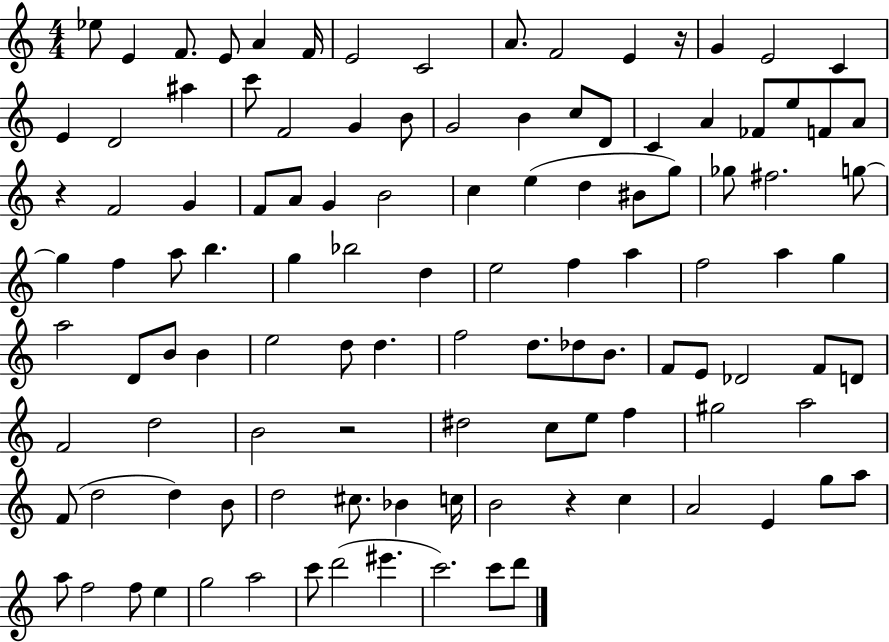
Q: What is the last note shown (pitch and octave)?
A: D6